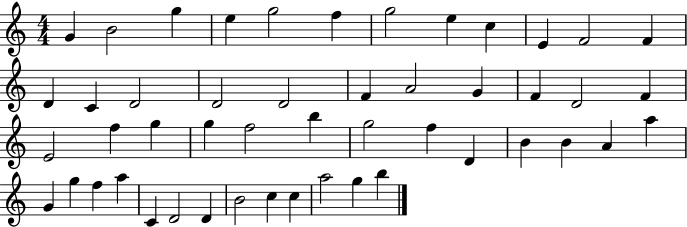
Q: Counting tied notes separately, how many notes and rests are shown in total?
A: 49